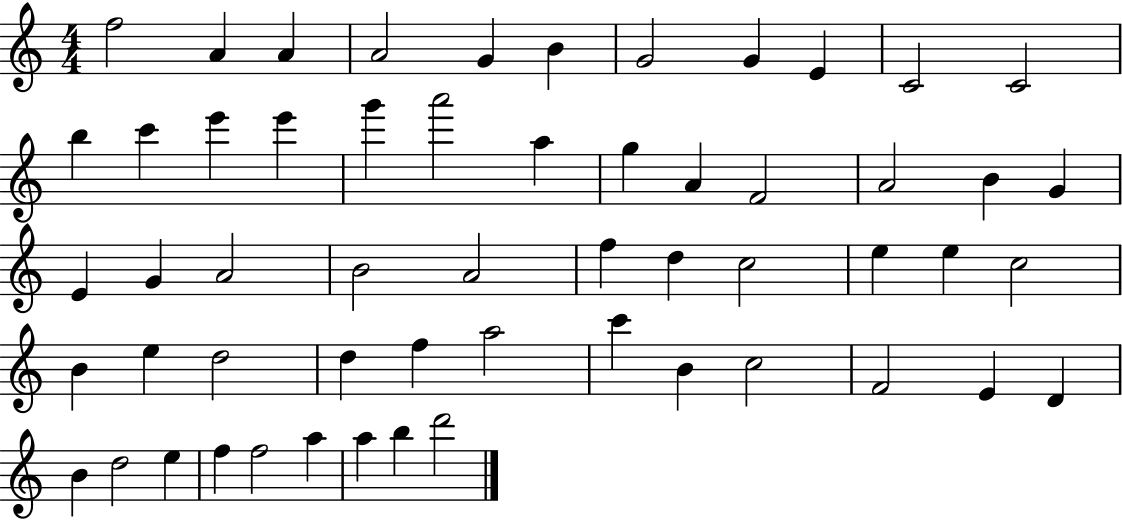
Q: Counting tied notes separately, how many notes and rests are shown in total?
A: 56